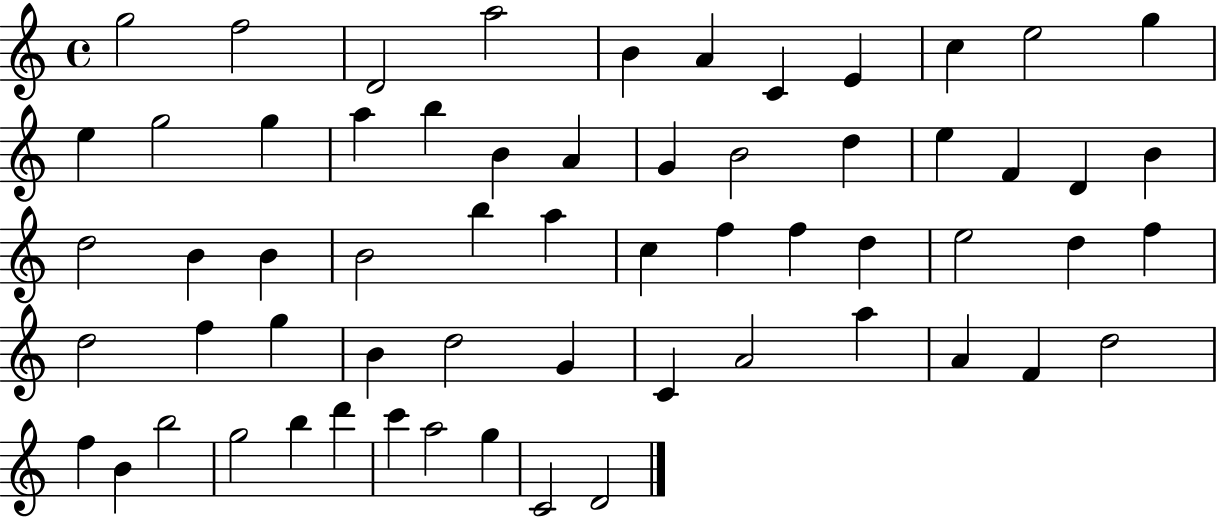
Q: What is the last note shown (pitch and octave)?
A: D4